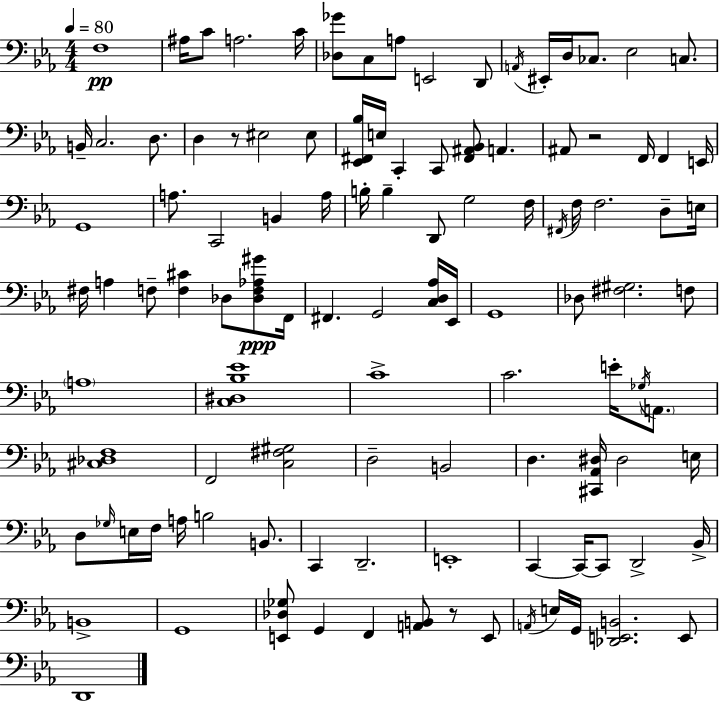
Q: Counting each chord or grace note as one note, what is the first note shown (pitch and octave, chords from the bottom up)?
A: F3